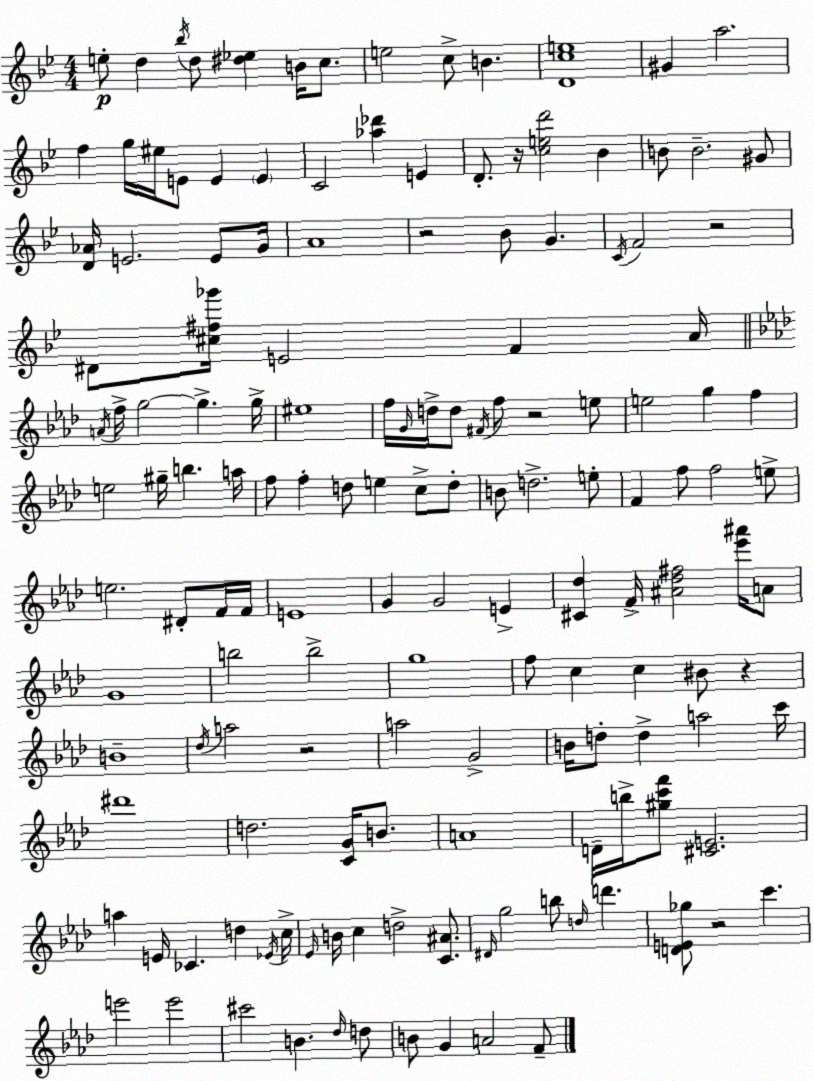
X:1
T:
M:4/4
L:1/8
K:Gm
!p!.=e d2 {/b/2} d [^d_e]2 =B/2 c3/2 | =e4 !accent!c =B3 | [Dc=e]8 | ^G2 a6 |
f2 g/2 ^e/2 =E =E2 =E2 | C4 [_a_d']2 =E2 | .D3/2 z/2 [c=ed']4 B2 | =B !tenuto!=B6 ^G |
[D_A]/2 =E6 =E G/2 | A8 | z4 B G3 | {/C/2} F4 z4 |
^D [^c^f_g']/2 =E4 =F2 A/2 ||
K:Ab
{/=A/2} !accent!f/2 g4- !accent!g3 !accent!g/2 | ^e8 | f/2 {G/2} !accent!=d/2 =d {/^F/2} =f z4 =e | =e4 g2 f2 |
=e4 !tenuto!^g/2 =b3 =a/2 | f .f2 =d =e2 !accent!c .=d | =B !accent!=d6 .=e | F2 f f4 !accent!=e |
=e6 .^D F/2 F/2 | =E8 | G2 G4 !accent!=E2 | [^Cd]2 !accent!F/2 [^Ad^f]4 [e'^a']/2 =A |
G8 | =b4 !accent!=b4 | g8 | f c2 c2 ^B z2 |
!tenuto!=B8 | {/d/2} =a4 z4 | =a4 !accent!G4 | =B/2 .=d !accent!=d2 =a4 c'/2 |
^d'8 | =d6 [CG]/2 =B3/2 | =A8 | !tenuto!=D/2 !accent!=b/2 [^gc'f'] [^C=E]6 |
=a2 =E/2 _C3 =d2 {/_E/2} !accent!=c/2 | {E/2} =B/2 c2 !accent!=d4 [C^A]3/2 | {^D/2} g4 =b {=d/2} =d'3 | [=D=E_g] z4 c'3 |
=e'4 =e'4 | ^c'4 =B3 {d/2} =d | =B G2 =A4 !tenuto!F |]